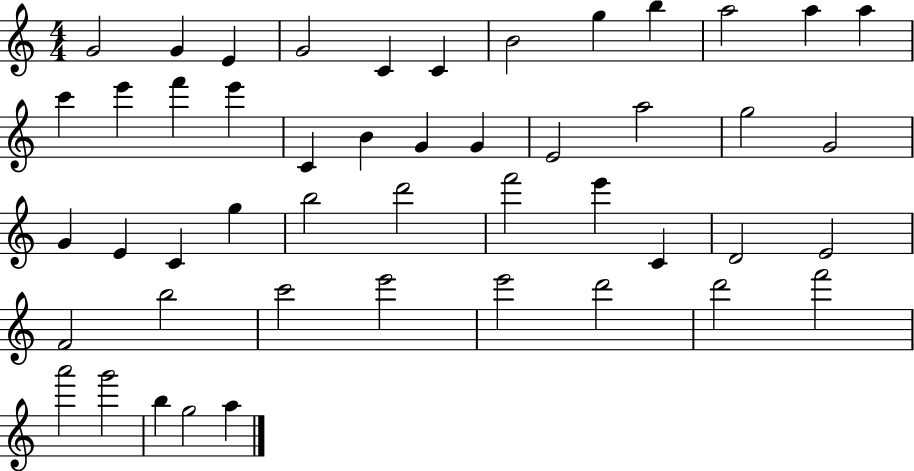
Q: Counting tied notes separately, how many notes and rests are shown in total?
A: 48